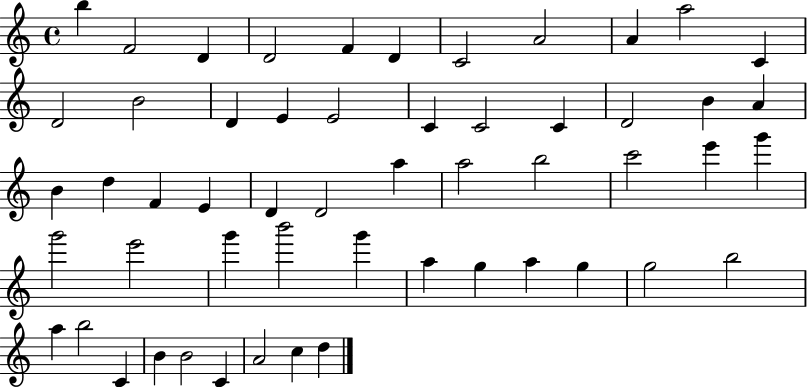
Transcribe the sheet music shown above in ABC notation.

X:1
T:
M:C
L:1/8
K:C
b2 F4 D2 | D4 F2 D2 | C4 A4 | A2 a4 C2 |
D4 B4 | D2 E2 E4 | C2 C4 C2 | D4 B2 A2 |
B2 d2 F2 E2 | D2 D4 a2 | a4 b4 | c'4 e'2 g'2 |
g'4 e'4 | g'2 b'4 g'2 | a2 g2 a2 g2 | g4 b4 |
a2 b4 C2 | B2 B4 C2 | A4 c2 d2 |]